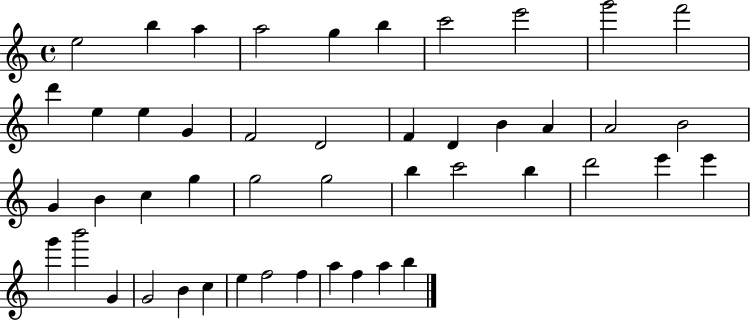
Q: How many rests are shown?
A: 0